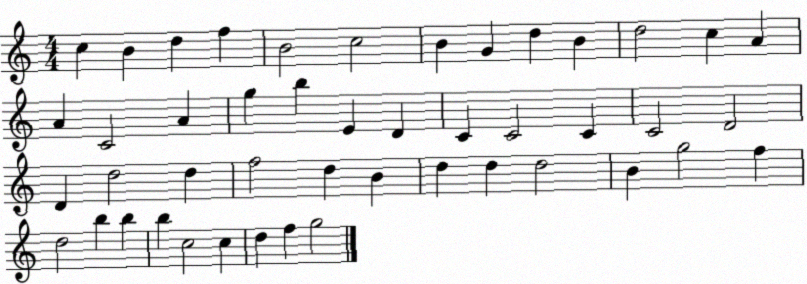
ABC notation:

X:1
T:
M:4/4
L:1/8
K:C
c2 B2 d2 f2 | B4 c4 | B2 G2 d2 B2 | d4 c2 A2 |
A2 C4 A2 | g2 b2 E2 D2 | C2 C4 C2 | C4 D4 |
D2 d4 d2 | f4 d2 B2 | d2 d2 d4 | B2 g4 f2 |
d4 b2 b2 | b2 c4 c2 | d2 f2 g4 |]